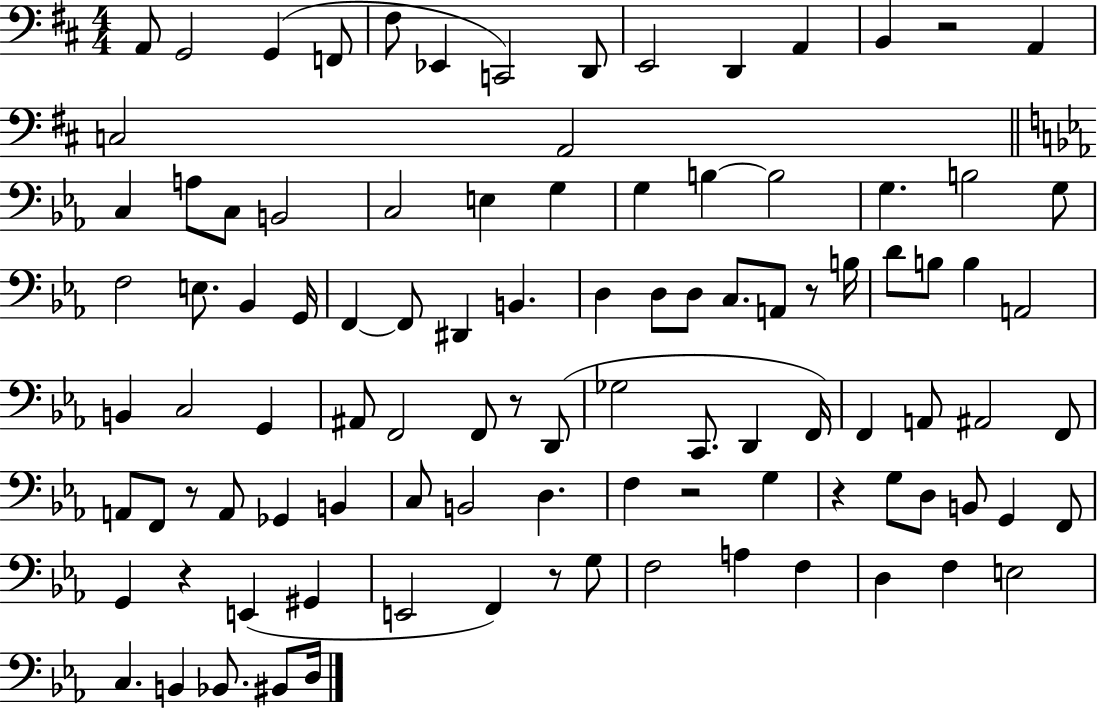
X:1
T:
M:4/4
L:1/8
K:D clef=bass
A,, G,,4 (G,,2 =F,, | F, _E,,2 =C,,4) D,, | E,,4 D,,2 A,,2 | B,,2 z4 A,,2 |
=C,4 A,,4 ||
K:Cm clef=bass
C,2 =A, C, =B,,4 | C,4 =E,2 G,2 | G,2 =B,2- =B,4 | G,3 =B,4 G, |
F,4 =E,3/2 B,,2 G,,/2 | F,,2- F,, ^D,,2 =B,,3 | D,2 D, D, C,3/2 =A,, z =B,/2 | D =B, =B,2 =A,,4 |
=B,,2 C,4 G,,2 | ^A,, F,,4 F,, z (D,, | _G,4 C,,3/2 D,,2 F,,/2) | F,,2 =A,, ^A,,4 F,, |
=A,, F,, z =A,, _G,,2 =B,,2 | C, =B,,4 D,3 | F,2 z4 G,2 | z2 G, D, =B,, G,,2 F,, |
G,,2 z2 (=E,,2 ^G,,2 | =E,,4 F,,2) z G, | F,4 =A,2 F,2 | D,2 F,2 =E,4 |
C,3 =B,,2 _B,,3/2 ^B,, D,/2 |]